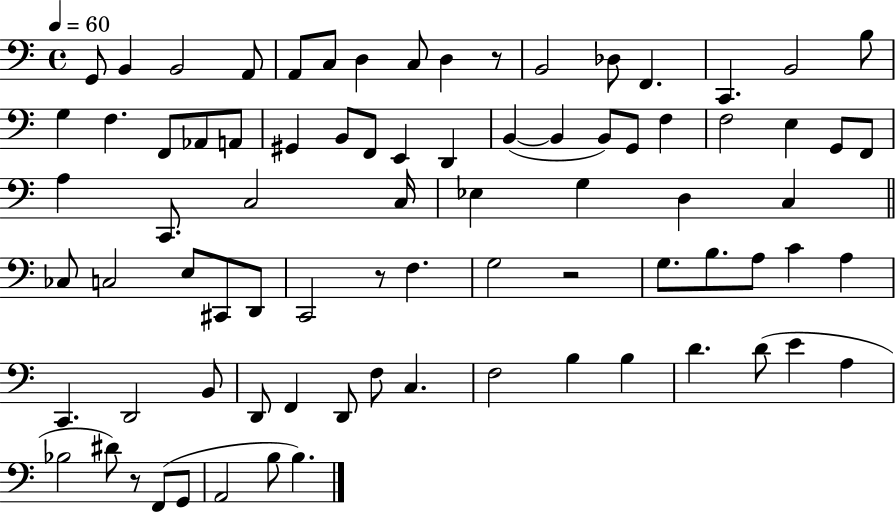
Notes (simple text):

G2/e B2/q B2/h A2/e A2/e C3/e D3/q C3/e D3/q R/e B2/h Db3/e F2/q. C2/q. B2/h B3/e G3/q F3/q. F2/e Ab2/e A2/e G#2/q B2/e F2/e E2/q D2/q B2/q B2/q B2/e G2/e F3/q F3/h E3/q G2/e F2/e A3/q C2/e. C3/h C3/s Eb3/q G3/q D3/q C3/q Cb3/e C3/h E3/e C#2/e D2/e C2/h R/e F3/q. G3/h R/h G3/e. B3/e. A3/e C4/q A3/q C2/q. D2/h B2/e D2/e F2/q D2/e F3/e C3/q. F3/h B3/q B3/q D4/q. D4/e E4/q A3/q Bb3/h D#4/e R/e F2/e G2/e A2/h B3/e B3/q.